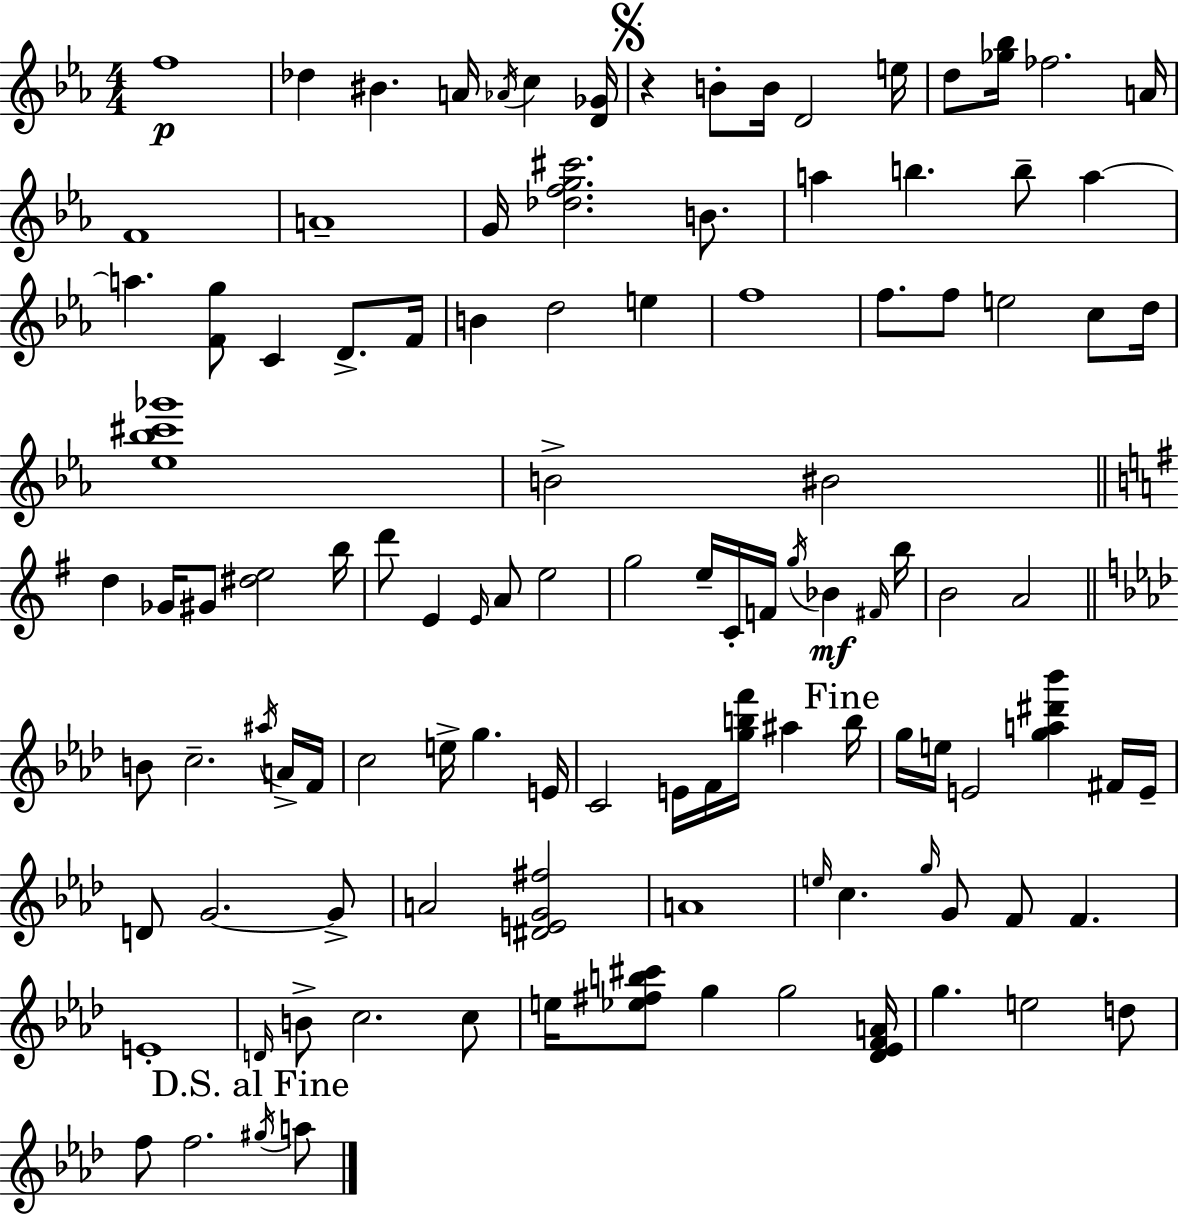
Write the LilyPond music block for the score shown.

{
  \clef treble
  \numericTimeSignature
  \time 4/4
  \key c \minor
  f''1\p | des''4 bis'4. a'16 \acciaccatura { aes'16 } c''4 <d' ges'>16 | \mark \markup { \musicglyph "scripts.segno" } r4 b'8-. b'16 d'2 e''16 | d''8 <ges'' bes''>16 fes''2. a'16 | \break f'1 | a'1-- | g'16 <des'' f'' g'' cis'''>2. b'8. | a''4 b''4. b''8-- a''4~ | \break a''4. <f' g''>8 c'4 d'8.-> f'16 | b'4 d''2 e''4 | f''1 | f''8. f''8 e''2 c''8 d''16 | \break <ees'' bes'' cis''' ges'''>1 | b'2-> bis'2 | \bar "||" \break \key g \major d''4 ges'16 gis'8 <dis'' e''>2 b''16 | d'''8 e'4 \grace { e'16 } a'8 e''2 | g''2 e''16-- c'16-. f'16 \acciaccatura { g''16 }\mf bes'4 \grace { fis'16 } b''16 | b'2 a'2 | \break \bar "||" \break \key aes \major b'8 c''2.-- \acciaccatura { ais''16 } a'16-> f'16 | c''2 e''16-> g''4. e'16 | c'2 e'16 f'16 <g'' b'' f'''>16 ais''4 b''16 | \once \override Score.RehearsalMark.break-visibility = #begin-of-line-invisible \once \override Score.RehearsalMark.self-alignment-X = #RIGHT \mark "Fine" g''16 e''16 e'2 <g'' a'' dis''' bes'''>4 fis'16 e'16-- | \break d'8 g'2.~ g'8-> | a'2 <dis' e' g' fis''>2 | a'1 | \grace { e''16 } c''4. \grace { g''16 } g'8 f'8 f'4. | \break e'1-. | \grace { d'16 } b'8-> c''2. c''8 | e''16 <ees'' fis'' b'' cis'''>8 g''4 g''2 <des' ees' f' a'>16 | g''4. e''2 d''8 | \break f''8 f''2. \acciaccatura { gis''16 } a''8 | \once \override Score.RehearsalMark.break-visibility = #begin-of-line-invisible \once \override Score.RehearsalMark.self-alignment-X = #RIGHT \mark "D.S. al Fine" \bar "|."
}